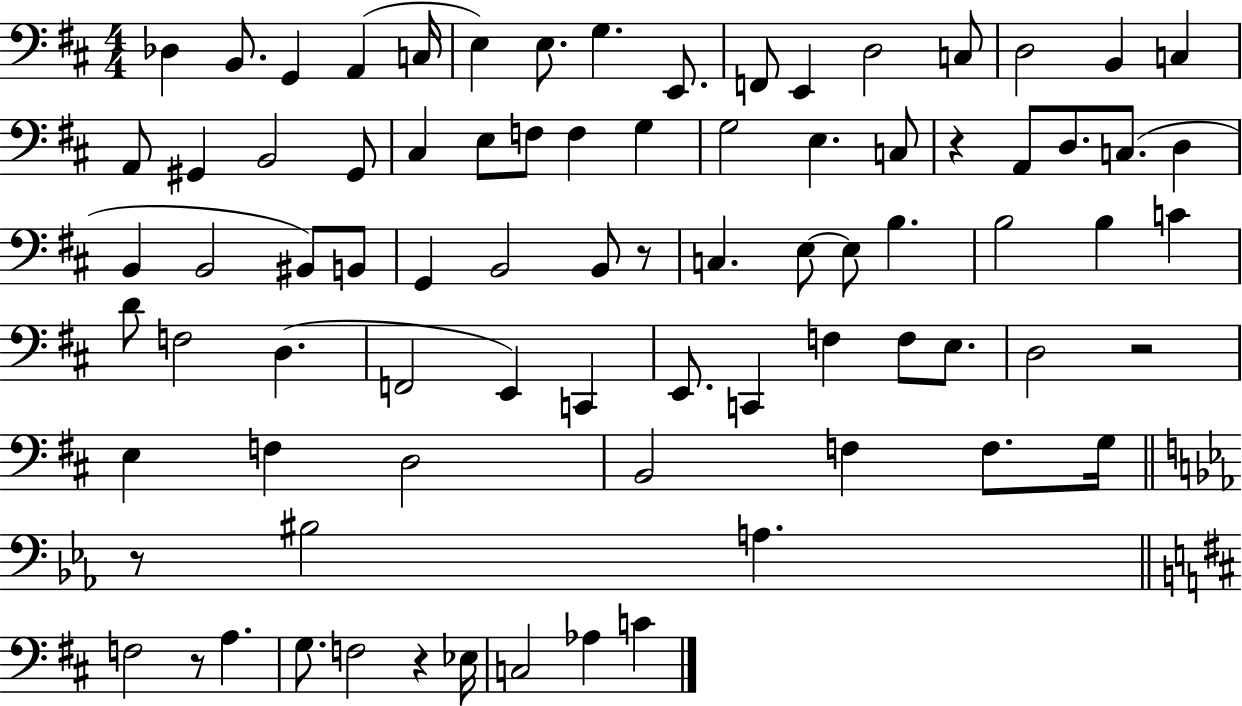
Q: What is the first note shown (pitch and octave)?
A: Db3